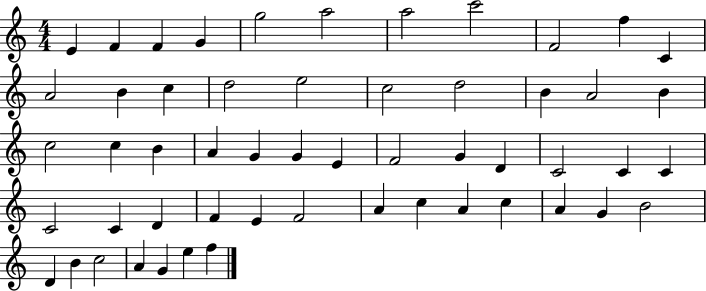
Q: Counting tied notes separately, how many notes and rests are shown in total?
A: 54